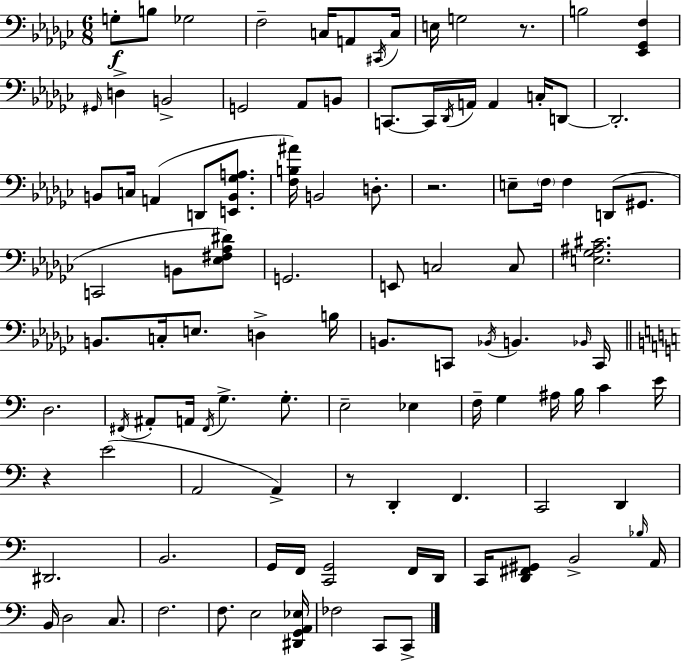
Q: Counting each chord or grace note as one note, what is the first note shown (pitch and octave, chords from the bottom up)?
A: G3